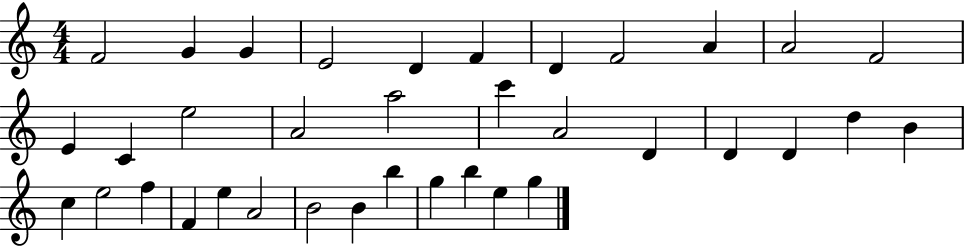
{
  \clef treble
  \numericTimeSignature
  \time 4/4
  \key c \major
  f'2 g'4 g'4 | e'2 d'4 f'4 | d'4 f'2 a'4 | a'2 f'2 | \break e'4 c'4 e''2 | a'2 a''2 | c'''4 a'2 d'4 | d'4 d'4 d''4 b'4 | \break c''4 e''2 f''4 | f'4 e''4 a'2 | b'2 b'4 b''4 | g''4 b''4 e''4 g''4 | \break \bar "|."
}